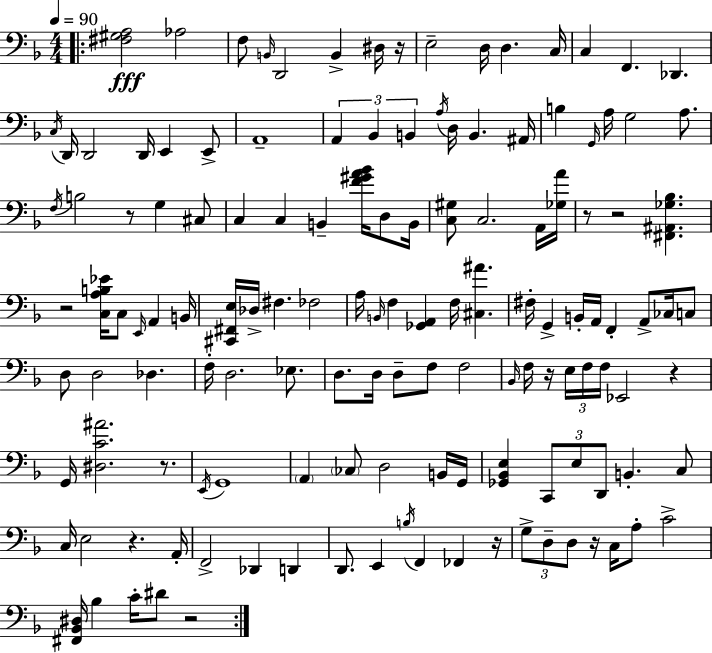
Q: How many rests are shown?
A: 12